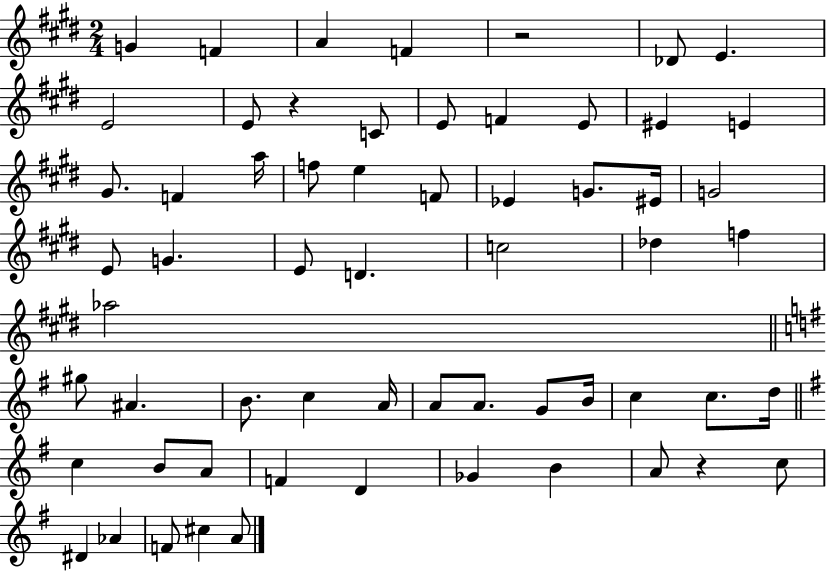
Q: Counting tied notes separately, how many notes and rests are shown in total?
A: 61